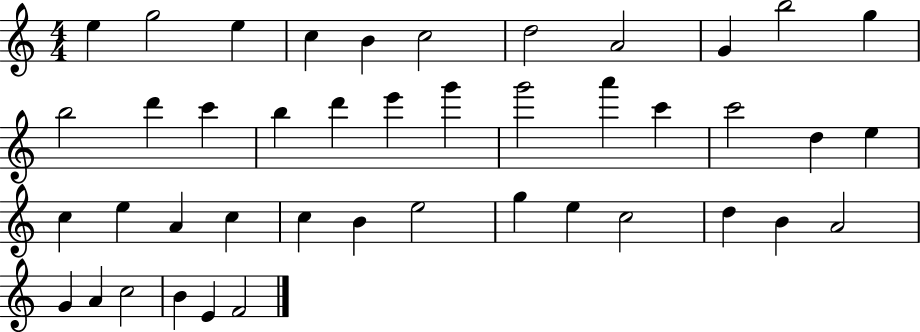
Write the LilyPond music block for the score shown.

{
  \clef treble
  \numericTimeSignature
  \time 4/4
  \key c \major
  e''4 g''2 e''4 | c''4 b'4 c''2 | d''2 a'2 | g'4 b''2 g''4 | \break b''2 d'''4 c'''4 | b''4 d'''4 e'''4 g'''4 | g'''2 a'''4 c'''4 | c'''2 d''4 e''4 | \break c''4 e''4 a'4 c''4 | c''4 b'4 e''2 | g''4 e''4 c''2 | d''4 b'4 a'2 | \break g'4 a'4 c''2 | b'4 e'4 f'2 | \bar "|."
}